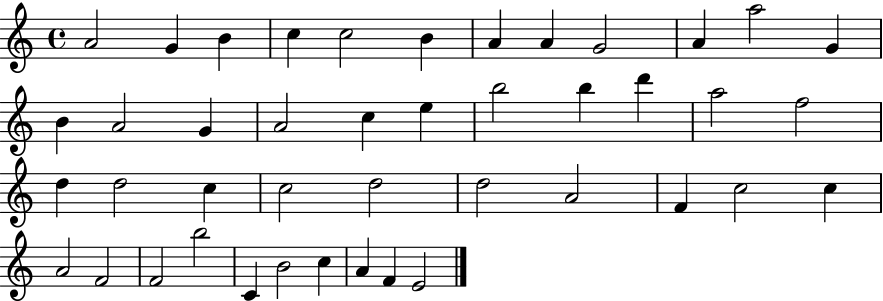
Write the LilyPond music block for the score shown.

{
  \clef treble
  \time 4/4
  \defaultTimeSignature
  \key c \major
  a'2 g'4 b'4 | c''4 c''2 b'4 | a'4 a'4 g'2 | a'4 a''2 g'4 | \break b'4 a'2 g'4 | a'2 c''4 e''4 | b''2 b''4 d'''4 | a''2 f''2 | \break d''4 d''2 c''4 | c''2 d''2 | d''2 a'2 | f'4 c''2 c''4 | \break a'2 f'2 | f'2 b''2 | c'4 b'2 c''4 | a'4 f'4 e'2 | \break \bar "|."
}